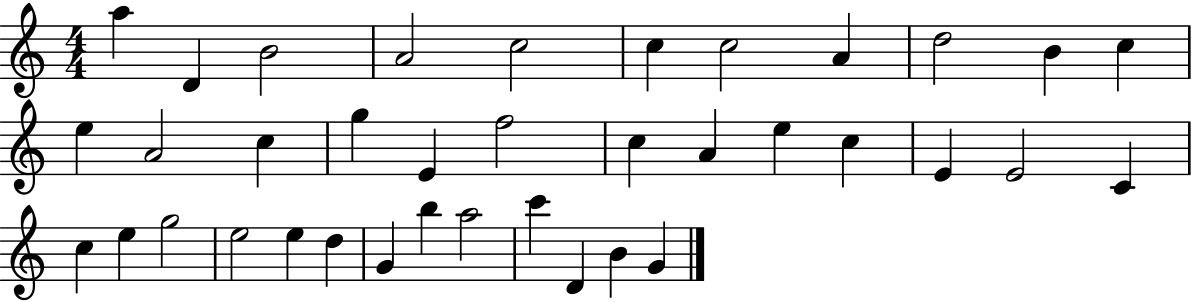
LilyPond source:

{
  \clef treble
  \numericTimeSignature
  \time 4/4
  \key c \major
  a''4 d'4 b'2 | a'2 c''2 | c''4 c''2 a'4 | d''2 b'4 c''4 | \break e''4 a'2 c''4 | g''4 e'4 f''2 | c''4 a'4 e''4 c''4 | e'4 e'2 c'4 | \break c''4 e''4 g''2 | e''2 e''4 d''4 | g'4 b''4 a''2 | c'''4 d'4 b'4 g'4 | \break \bar "|."
}